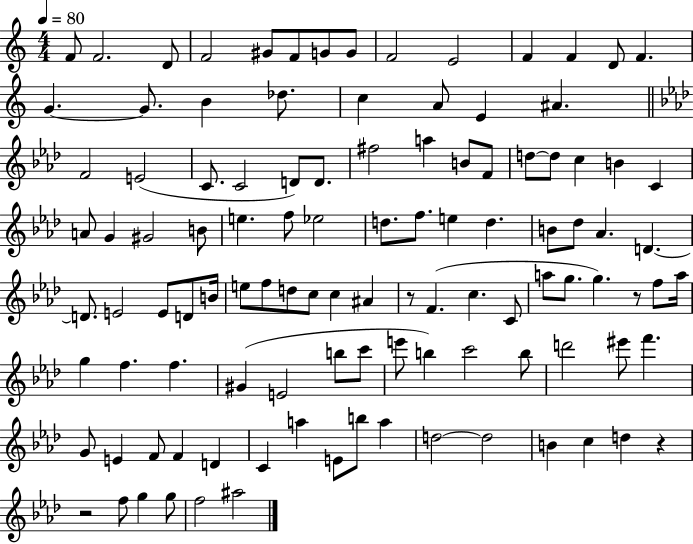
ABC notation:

X:1
T:
M:4/4
L:1/8
Q:1/4=80
K:C
F F6 D | F4 ^G F =G =G | F4 E4 | F2 F2 D F3 |
G3- G3/2 B2 _d3/2 | c2 A E2 ^A3 ||
K:Ab
F4 (=E4 | C3/2 C4 =D) =D3/2 | ^f4 =a2 =B =F | =d- =d c2 =B2 C2 |
=A G2 ^G4 =B | =e3 f _e4 | =d3/2 f3/2 =e2 =d3 | =B d A3 =D3- |
=D3/2 =E4 =E =D =B/2 | =e f =d c c2 ^A2 | z (F3 c3 C | =a g3/2 g3) z f =a/2 |
g2 f3 f3 | (^G2 =E4 =b c' | =e' =b2) c'4 =b | =d'4 ^e' f'3 |
G =E2 F F2 =D2 | C2 =a2 =E =b =a2 | =d4- =d4 | =B2 c2 =d2 z2 |
z4 f g2 g | f4 ^a4 |]